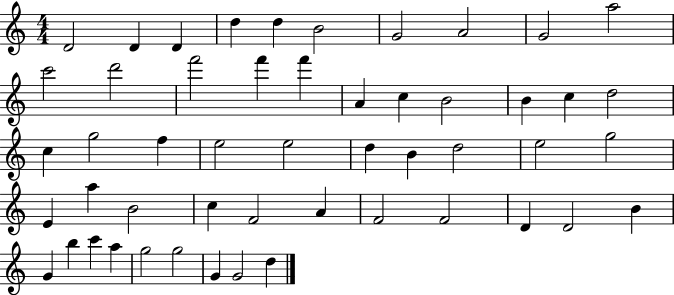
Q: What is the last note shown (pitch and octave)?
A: D5